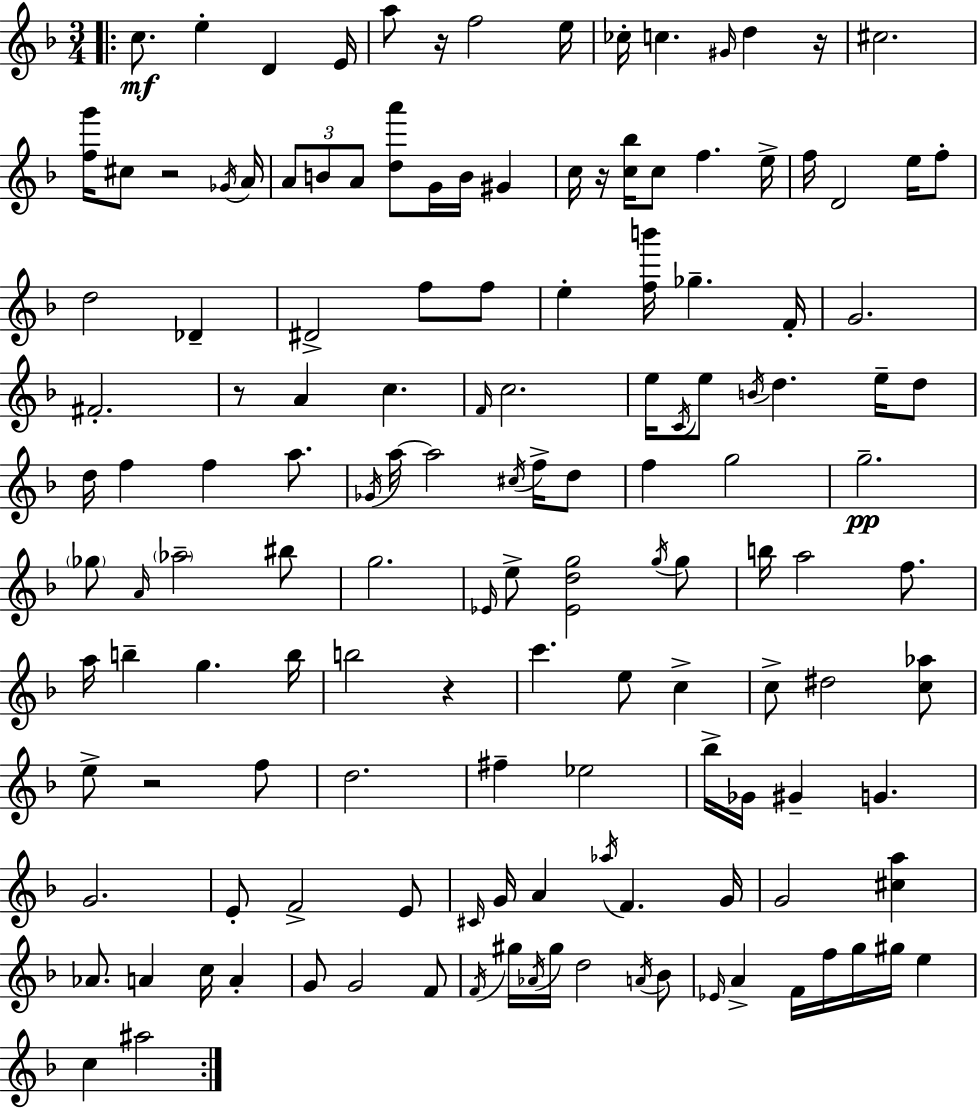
C5/e. E5/q D4/q E4/s A5/e R/s F5/h E5/s Cb5/s C5/q. {G#4/s} D5/q R/s C#5/h. [F5,G6]/s C#5/e R/h {Gb4/s} A4/s 3(A4/e B4/e A4/e) [D5,A6]/e G4/s B4/s G#4/q C5/s R/s [C5,Bb5]/s C5/e F5/q. E5/s F5/s D4/h E5/s F5/e D5/h Db4/q D#4/h F5/e F5/e E5/q [F5,B6]/s Gb5/q. F4/s G4/h. F#4/h. R/e A4/q C5/q. {F4/s} C5/h. E5/s {C4/s} E5/e {B4/s} D5/q. E5/s D5/e D5/s F5/q F5/q A5/e. {Gb4/s} A5/s A5/h {C#5/s} F5/s D5/e F5/q G5/h G5/h. Gb5/e {A4/s} Ab5/h B#5/e G5/h. {Eb4/s} E5/e [Eb4,D5,G5]/h {G5/s} G5/e B5/s A5/h F5/e. A5/s B5/q G5/q. B5/s B5/h R/q C6/q. E5/e C5/q C5/e D#5/h [C5,Ab5]/e E5/e R/h F5/e D5/h. F#5/q Eb5/h Bb5/s Gb4/s G#4/q G4/q. G4/h. E4/e F4/h E4/e {C#4/s} G4/s A4/q {Ab5/s} F4/q. G4/s G4/h [C#5,A5]/q Ab4/e. A4/q C5/s A4/q G4/e G4/h F4/e {F4/s} G#5/s {Ab4/s} G#5/s D5/h {A4/s} Bb4/e {Eb4/s} A4/q F4/s F5/s G5/s G#5/s E5/q C5/q A#5/h